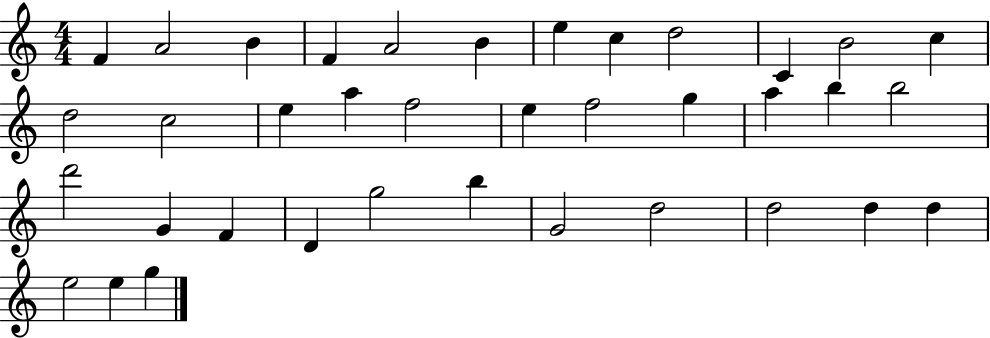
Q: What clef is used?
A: treble